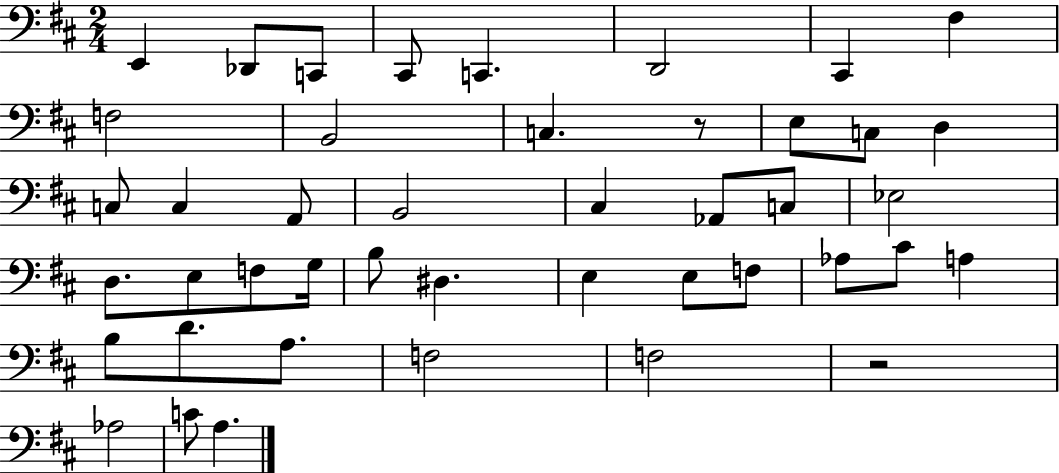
E2/q Db2/e C2/e C#2/e C2/q. D2/h C#2/q F#3/q F3/h B2/h C3/q. R/e E3/e C3/e D3/q C3/e C3/q A2/e B2/h C#3/q Ab2/e C3/e Eb3/h D3/e. E3/e F3/e G3/s B3/e D#3/q. E3/q E3/e F3/e Ab3/e C#4/e A3/q B3/e D4/e. A3/e. F3/h F3/h R/h Ab3/h C4/e A3/q.